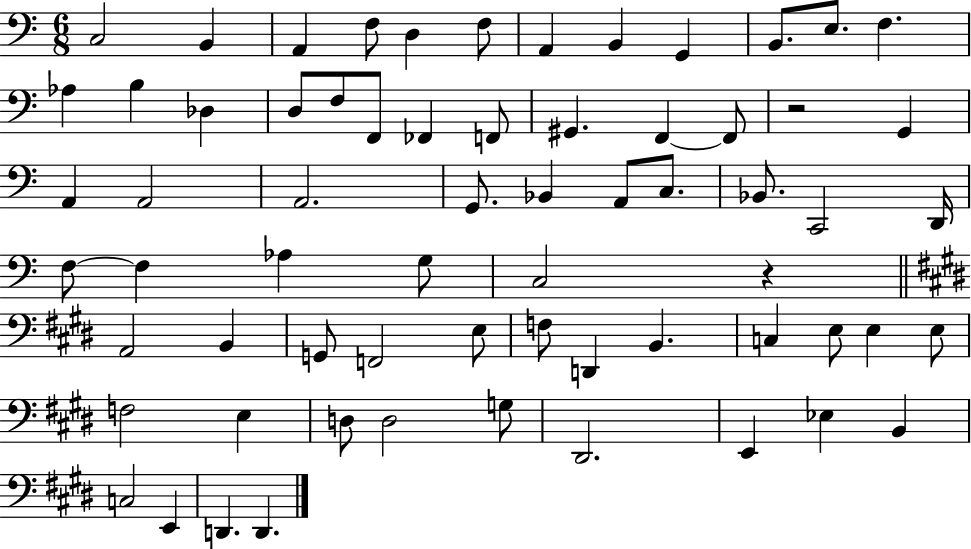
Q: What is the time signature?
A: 6/8